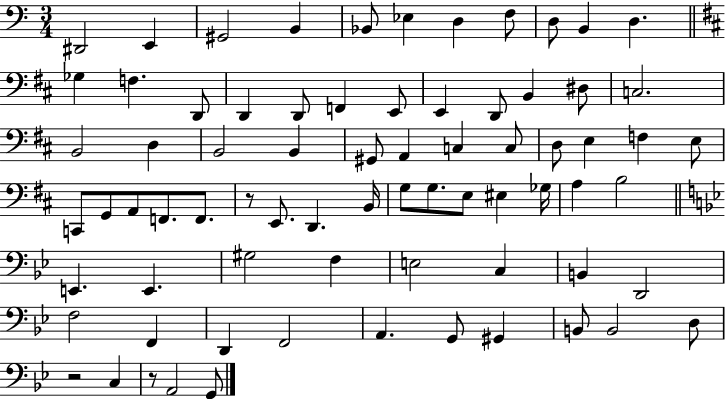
D#2/h E2/q G#2/h B2/q Bb2/e Eb3/q D3/q F3/e D3/e B2/q D3/q. Gb3/q F3/q. D2/e D2/q D2/e F2/q E2/e E2/q D2/e B2/q D#3/e C3/h. B2/h D3/q B2/h B2/q G#2/e A2/q C3/q C3/e D3/e E3/q F3/q E3/e C2/e G2/e A2/e F2/e. F2/e. R/e E2/e. D2/q. B2/s G3/e G3/e. E3/e E#3/q Gb3/s A3/q B3/h E2/q. E2/q. G#3/h F3/q E3/h C3/q B2/q D2/h F3/h F2/q D2/q F2/h A2/q. G2/e G#2/q B2/e B2/h D3/e R/h C3/q R/e A2/h G2/e